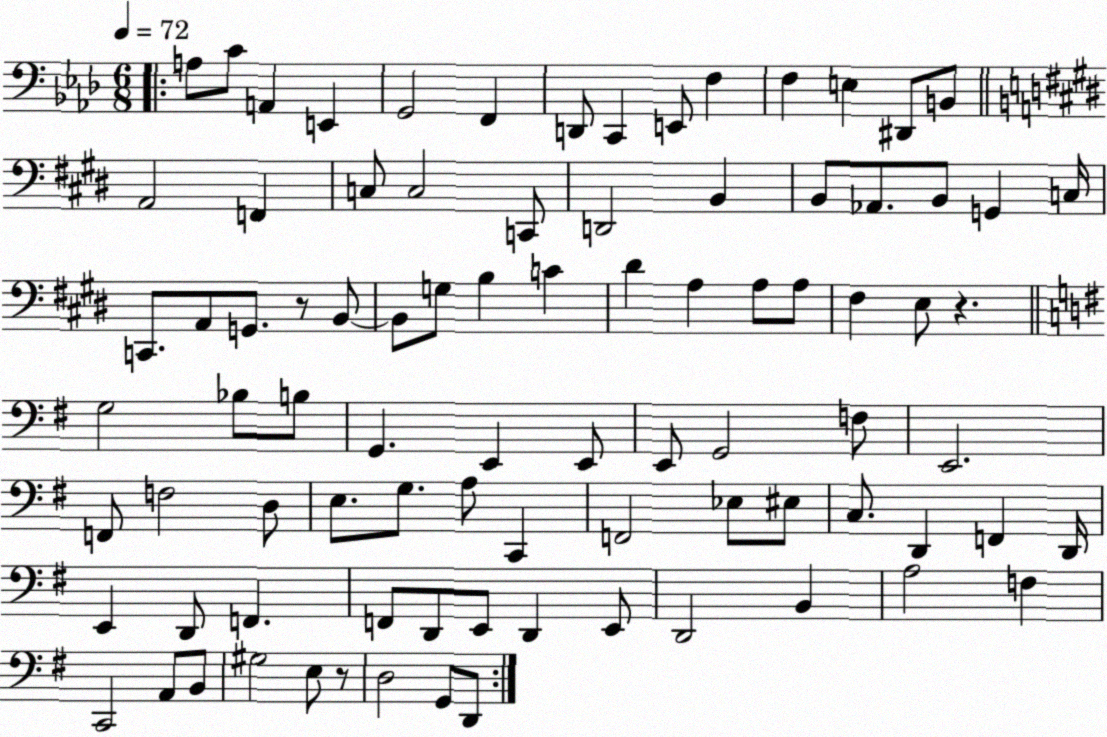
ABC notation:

X:1
T:
M:6/8
L:1/8
Q:1/4=72
K:Ab clef=bass
|: =A, C =A,,2 =E,,2 | G,,4 F,,2 | =D,, C,,2 =E,, F,2 | F,2 =E,2 ^D,, =B,, ||
K:E clef=bass
A,,4 =F,,2 | =C, =C,4 =C,, | =D,,4 B,,2 | B,, _A,,3/2 B,, =G,,2 =C,/2 |
=C,,3/2 A,, =G,,3/2 z B,,- | B,, =G, B,2 =C2 | D2 A,2 A, A, | F,2 E, z3 ||
K:G clef=bass
G,4 _B, =B, | G,,3 E,,2 E,, | E,, G,,4 =F, | E,,6 |
=F,, =F,4 D, | E,3/2 G,3/2 A, C,,2 | =F,,4 _E, ^E, | C,3/2 D,,2 =F,,2 D,,/2 |
E,,2 D,, =F,,3 | =F,, D,, E,, D,,2 E,, | D,,4 B,,2 | A,4 =F,2 |
C,,4 A,, B,, | ^G,4 E, z | D,4 G,, D,, :|